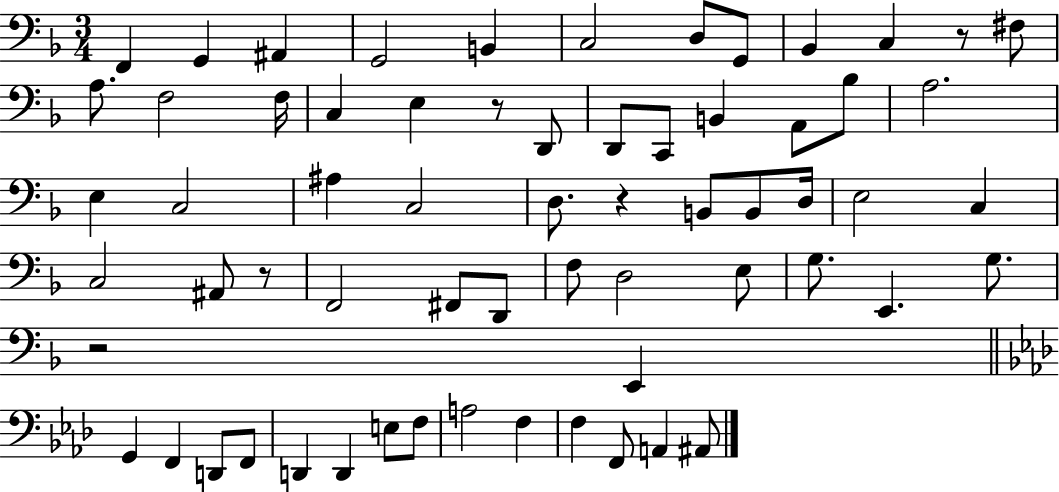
F2/q G2/q A#2/q G2/h B2/q C3/h D3/e G2/e Bb2/q C3/q R/e F#3/e A3/e. F3/h F3/s C3/q E3/q R/e D2/e D2/e C2/e B2/q A2/e Bb3/e A3/h. E3/q C3/h A#3/q C3/h D3/e. R/q B2/e B2/e D3/s E3/h C3/q C3/h A#2/e R/e F2/h F#2/e D2/e F3/e D3/h E3/e G3/e. E2/q. G3/e. R/h E2/q G2/q F2/q D2/e F2/e D2/q D2/q E3/e F3/e A3/h F3/q F3/q F2/e A2/q A#2/e